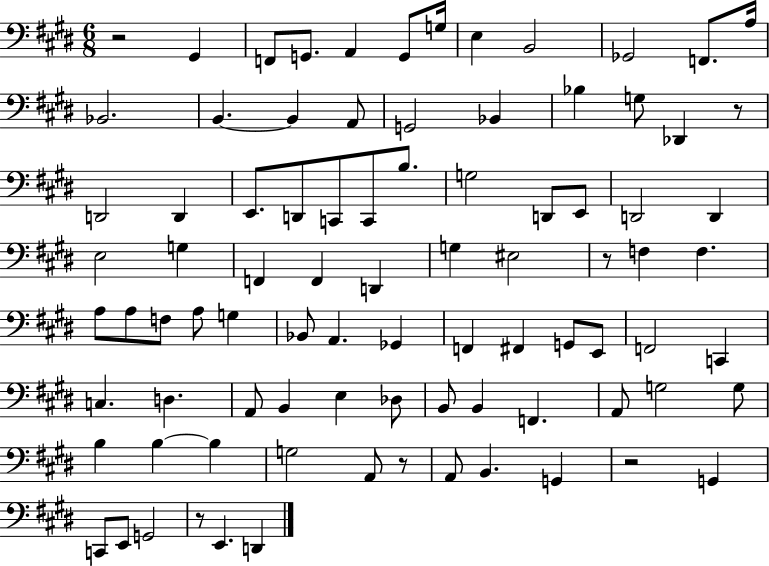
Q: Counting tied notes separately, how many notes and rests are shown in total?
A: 87